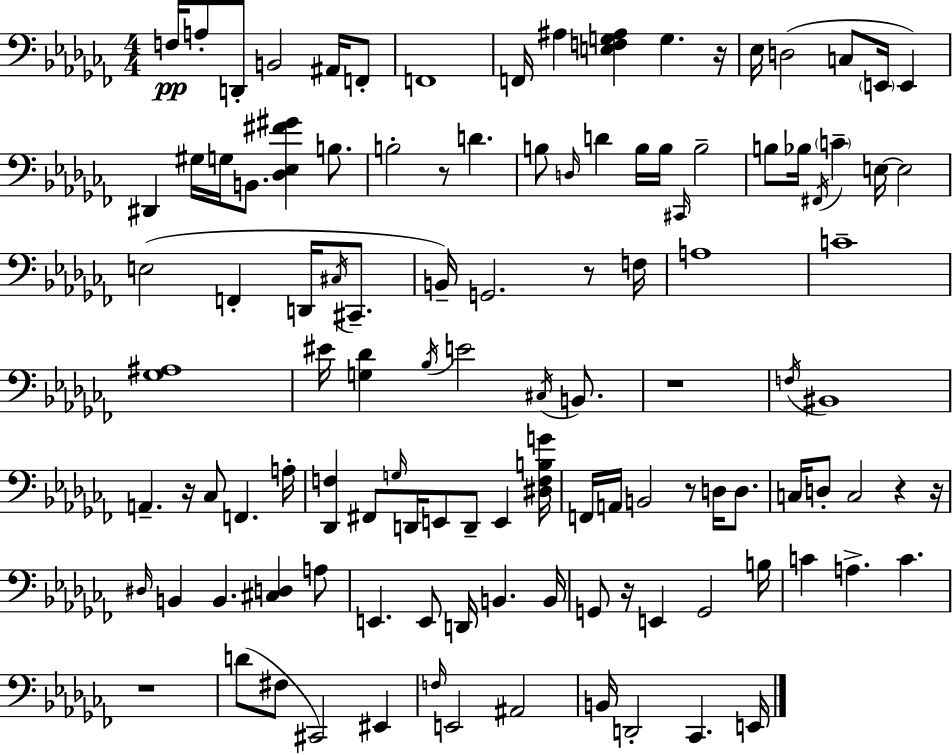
X:1
T:
M:4/4
L:1/8
K:Abm clef=bass
!pp!=F,/2 .=A, .=D,, =B,,4 ^A,,/2 .=F,, | =F,,8 | =F,,/2 ^A,2 [=E,=F,=G,^A,]2 =G,3 z/2 | E,/2 (=D,4 =C, =E,,/2 =E,,2) |
^D,,2 ^G,/2 =G,/2 =B,,3/2 [_D,E,^F^G]2 =B,3/2 | .=B,4 z =D3 | =B, {=D,/2} =D2 =B,/2 =B,/2 {^C,,/2} !tenuto!=B,4 | =B, _B,/2 {/^F,,/2} !tenuto!=C2 =E,/2- =E,4 |
(=E,4 .=F,,2 =D,,/2 {/^C,/2} !tenuto!^C,,3/2 | !tenuto!=B,,/2) =G,,6 z =F,/2 | =A,8 | !tenuto!=C8 |
[G,^A,]8 | ^E/2 [=G,D]2 {/B,/2} =E4 {/^C,/2} =B,,3/2 | z8 | {/=F,/2} ^B,,8 |
!tenuto!=A,,3 z/2 C, =F,,3 .=A,/2 | [D,,=F,]2 ^F,, {=G,/2} =D,,/2 =E,, !tenuto!=D,, =E,,2 [^D,=F,=B,=G]/2 | =F,,/2 =A,,/2 =B,,4 z =D,/2 =D,3/2 | =C,/2 .=D, =C,4 z2 z/2 |
{^D,/2} =B,,2 =B,,3 [^C,=D,]2 =A, | =E,,3 =E,, =D,,/2 =B,,3 =B,,/2 | =G,, z/2 =E,,2 =G,,4 =B,/2 | =C2 !accent!=A,3 =C3 |
z8 | (=D ^F, ^C,,4) ^E,,2 | {=F,/2} =E,,4 ^A,,4 | =B,,/2 .=D,,4 C,,3 =E,,/2 |]